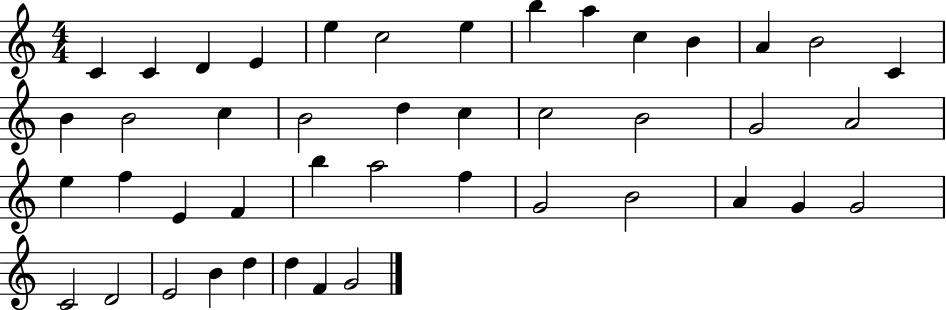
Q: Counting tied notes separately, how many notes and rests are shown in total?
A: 44